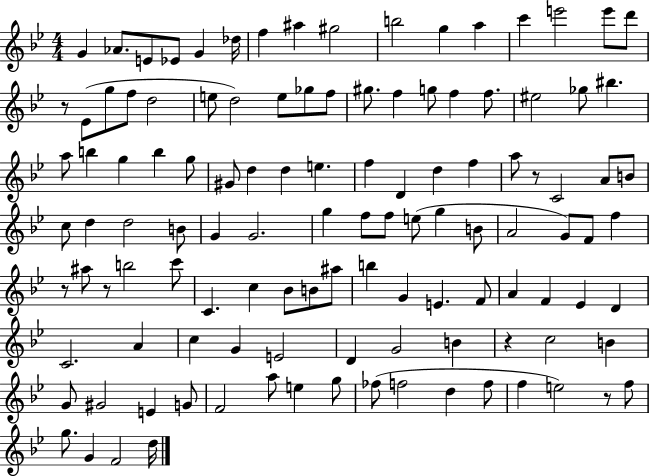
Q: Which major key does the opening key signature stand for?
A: Bb major